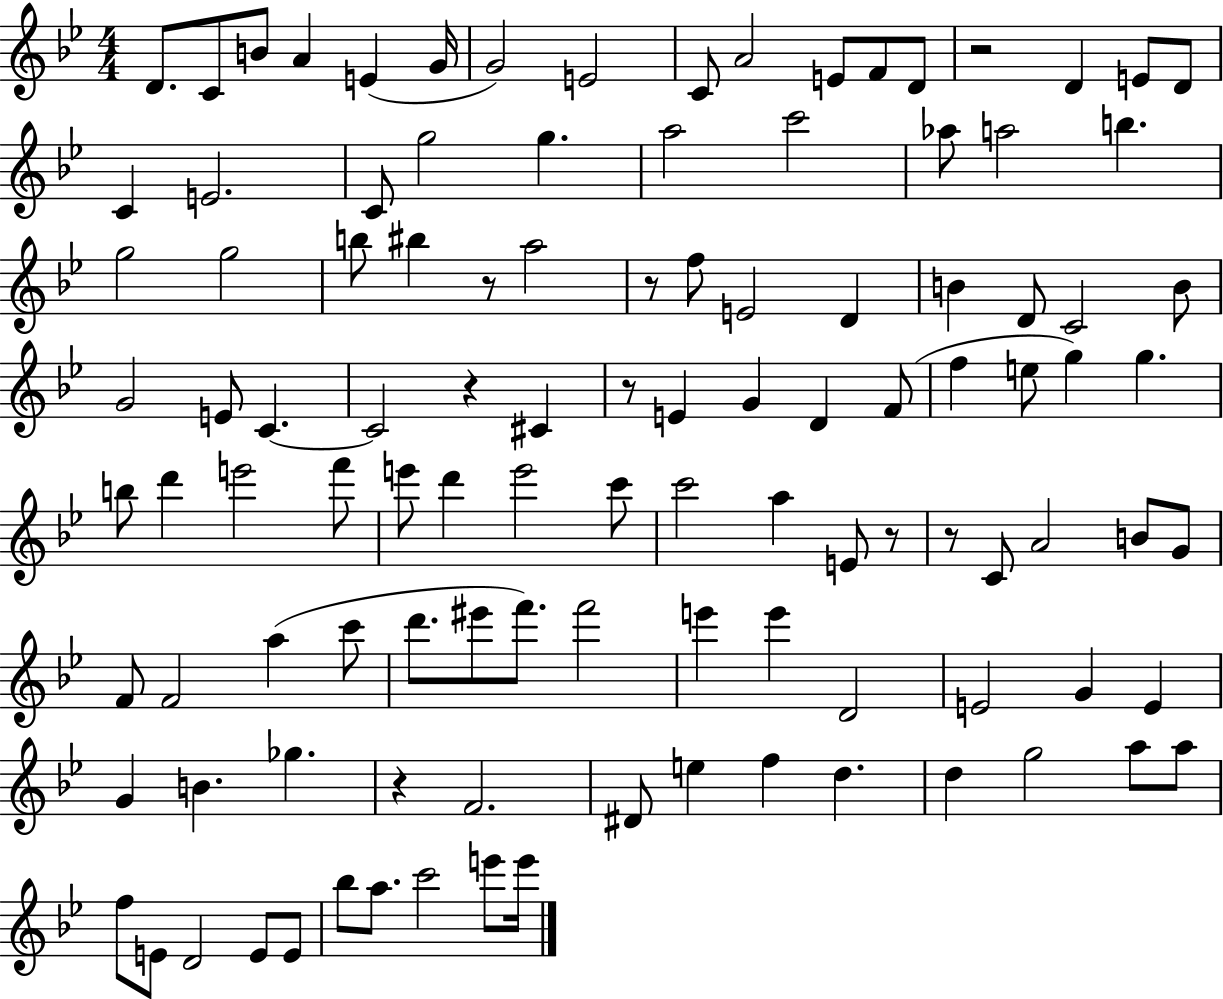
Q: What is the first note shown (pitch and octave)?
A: D4